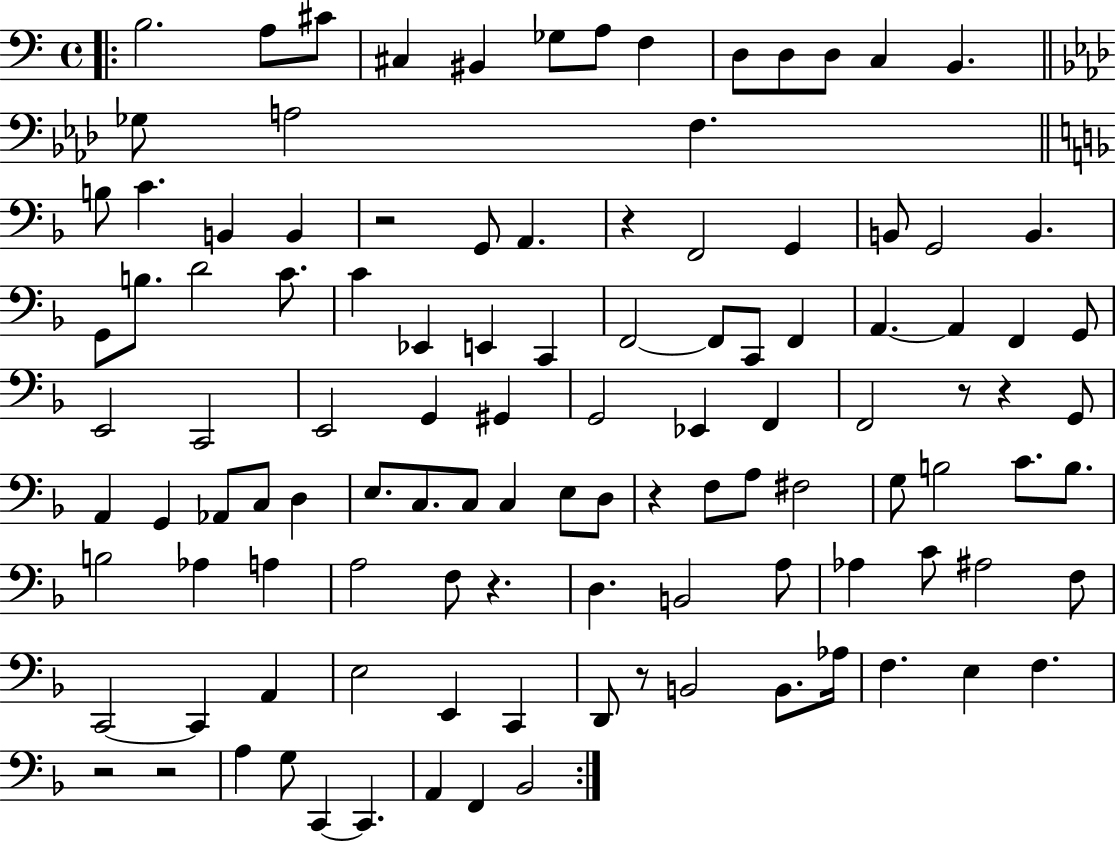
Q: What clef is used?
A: bass